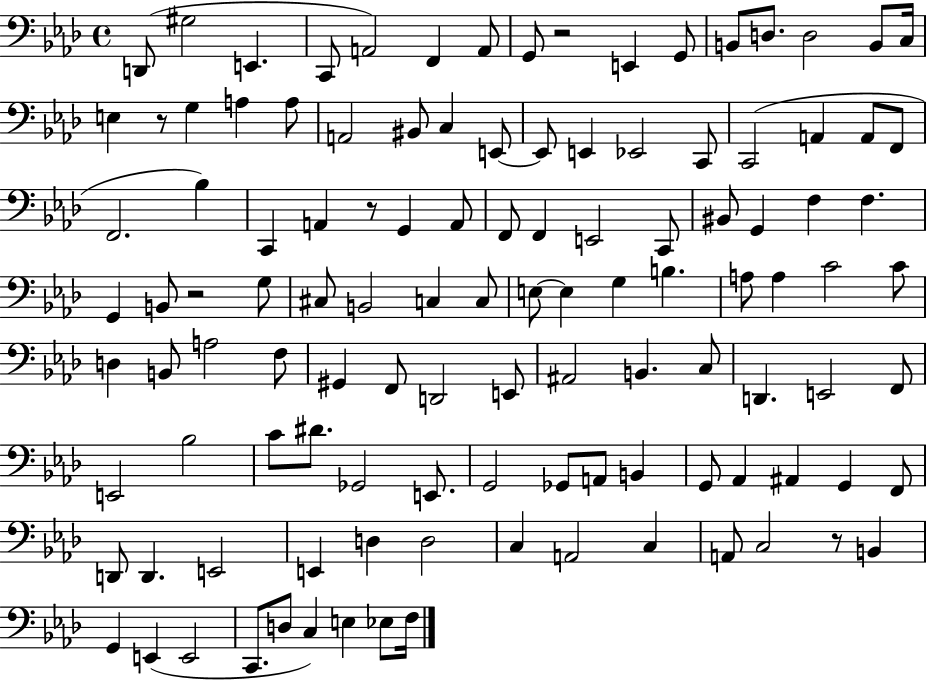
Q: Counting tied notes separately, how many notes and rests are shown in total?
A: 115